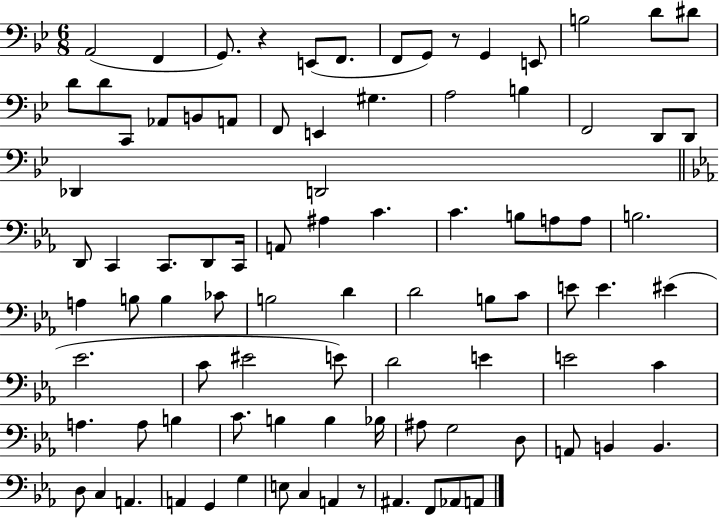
A2/h F2/q G2/e. R/q E2/e F2/e. F2/e G2/e R/e G2/q E2/e B3/h D4/e D#4/e D4/e D4/e C2/e Ab2/e B2/e A2/e F2/e E2/q G#3/q. A3/h B3/q F2/h D2/e D2/e Db2/q D2/h D2/e C2/q C2/e. D2/e C2/s A2/e A#3/q C4/q. C4/q. B3/e A3/e A3/e B3/h. A3/q B3/e B3/q Cb4/e B3/h D4/q D4/h B3/e C4/e E4/e E4/q. E#4/q Eb4/h. C4/e E#4/h E4/e D4/h E4/q E4/h C4/q A3/q. A3/e B3/q C4/e. B3/q B3/q Bb3/s A#3/e G3/h D3/e A2/e B2/q B2/q. D3/e C3/q A2/q. A2/q G2/q G3/q E3/e C3/q A2/q R/e A#2/q. F2/e Ab2/e A2/e